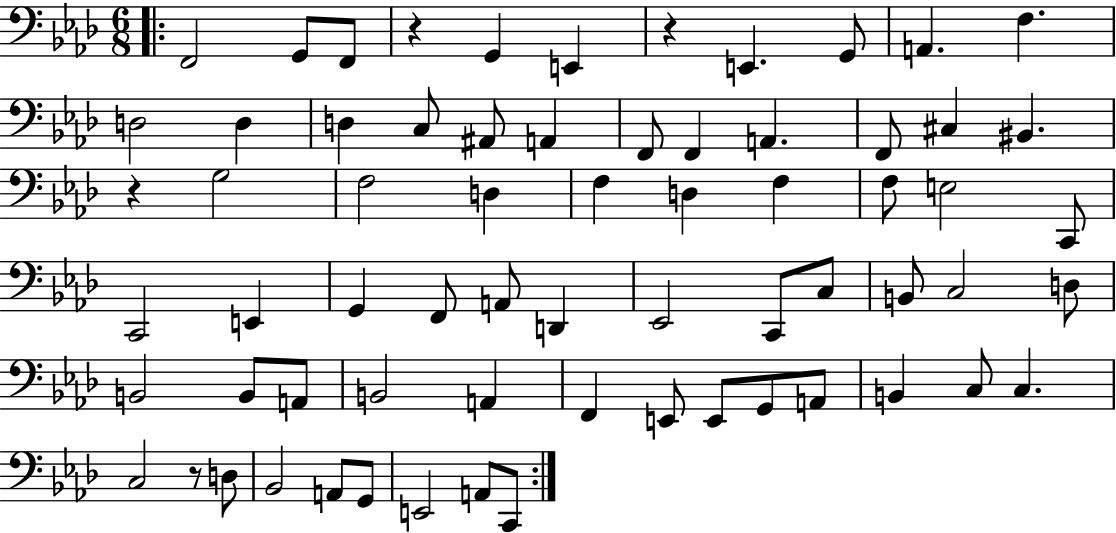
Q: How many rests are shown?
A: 4